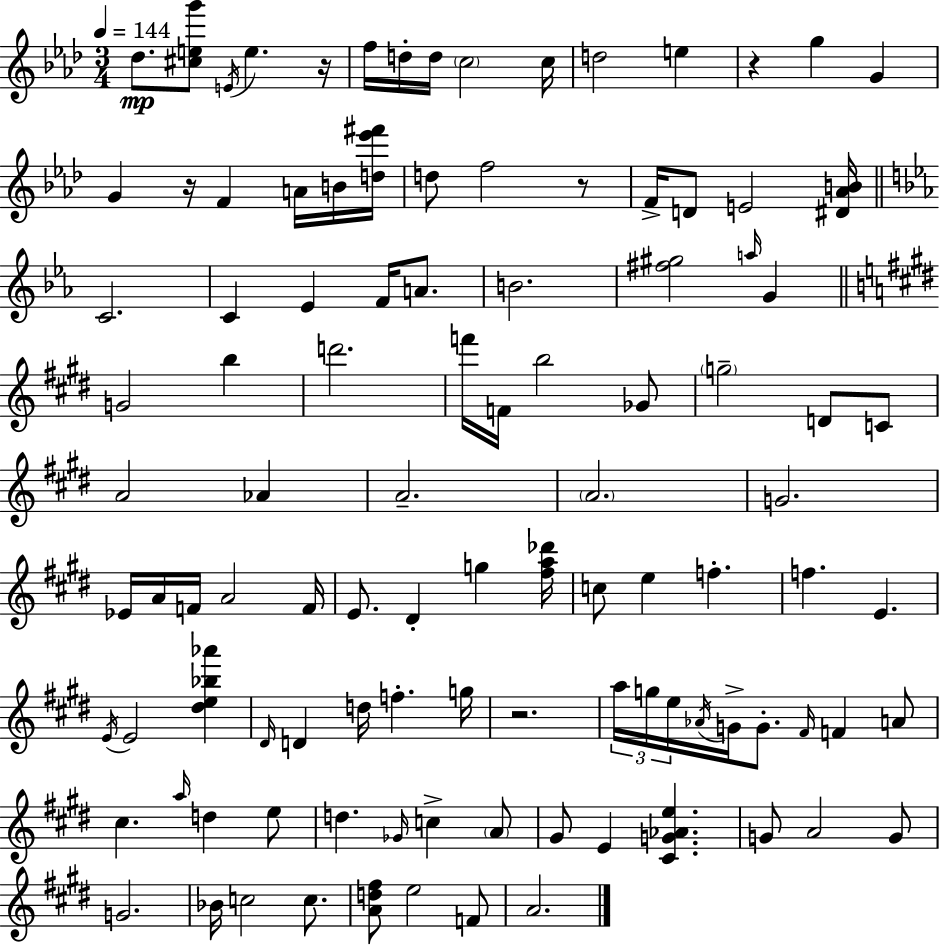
Db5/e. [C#5,E5,G6]/e {E4/s} E5/q. R/s F5/s D5/s D5/s C5/h C5/s D5/h E5/q R/q G5/q G4/q G4/q R/s F4/q A4/s B4/s [D5,Eb6,F#6]/s D5/e F5/h R/e F4/s D4/e E4/h [D#4,Ab4,B4]/s C4/h. C4/q Eb4/q F4/s A4/e. B4/h. [F#5,G#5]/h {A5/s} G4/q G4/h B5/q D6/h. F6/s F4/s B5/h Gb4/e G5/h D4/e C4/e A4/h Ab4/q A4/h. A4/h. G4/h. Eb4/s A4/s F4/s A4/h F4/s E4/e. D#4/q G5/q [F#5,A5,Db6]/s C5/e E5/q F5/q. F5/q. E4/q. {E4/s} E4/h [D#5,E5,Bb5,Ab6]/q {D#4/s} D4/q D5/s F5/q. G5/s R/h. 3(A5/s G5/s E5/s) {Ab4/s} G4/s G4/e. {F#4/s} F4/q A4/e C#5/q. {A5/s} D5/q E5/e D5/q. {Gb4/s} C5/q A4/e G#4/e E4/q [C#4,G4,Ab4,E5]/q. G4/e A4/h G4/e G4/h. Bb4/s C5/h C5/e. [A4,D5,F#5]/e E5/h F4/e A4/h.